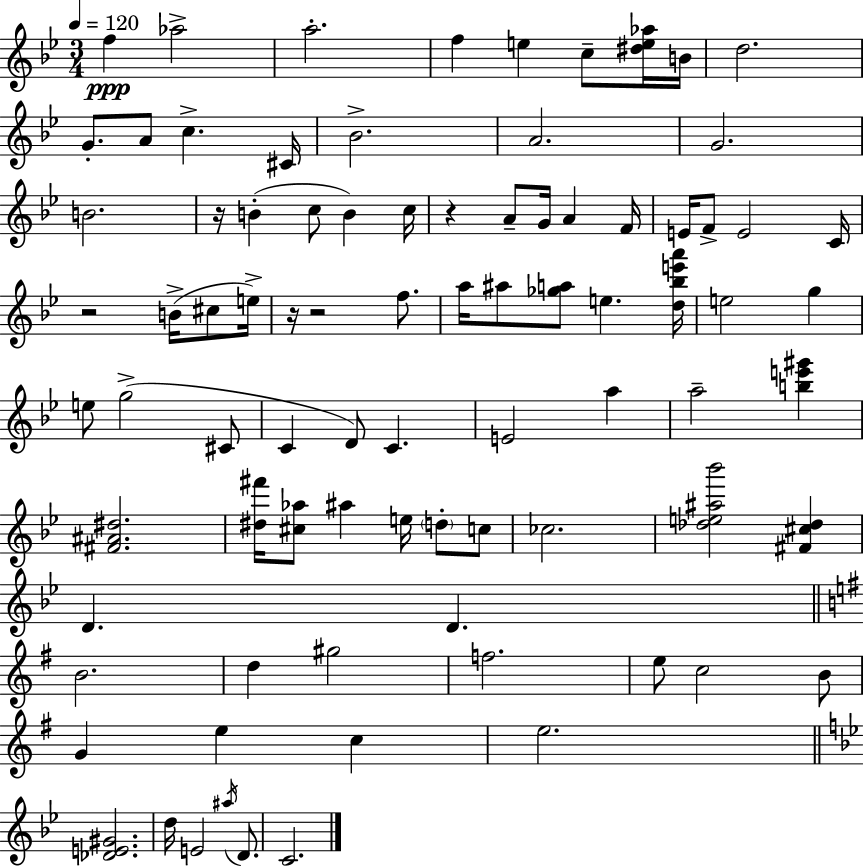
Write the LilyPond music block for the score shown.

{
  \clef treble
  \numericTimeSignature
  \time 3/4
  \key bes \major
  \tempo 4 = 120
  f''4\ppp aes''2-> | a''2.-. | f''4 e''4 c''8-- <dis'' e'' aes''>16 b'16 | d''2. | \break g'8.-. a'8 c''4.-> cis'16 | bes'2.-> | a'2. | g'2. | \break b'2. | r16 b'4-.( c''8 b'4) c''16 | r4 a'8-- g'16 a'4 f'16 | e'16 f'8-> e'2 c'16 | \break r2 b'16->( cis''8 e''16->) | r16 r2 f''8. | a''16 ais''8 <ges'' a''>8 e''4. <d'' bes'' e''' a'''>16 | e''2 g''4 | \break e''8 g''2->( cis'8 | c'4 d'8) c'4. | e'2 a''4 | a''2-- <b'' e''' gis'''>4 | \break <fis' ais' dis''>2. | <dis'' fis'''>16 <cis'' aes''>8 ais''4 e''16 \parenthesize d''8-. c''8 | ces''2. | <des'' e'' ais'' bes'''>2 <fis' cis'' des''>4 | \break d'4. d'4. | \bar "||" \break \key e \minor b'2. | d''4 gis''2 | f''2. | e''8 c''2 b'8 | \break g'4 e''4 c''4 | e''2. | \bar "||" \break \key g \minor <des' e' gis'>2. | d''16 e'2 \acciaccatura { ais''16 } d'8. | c'2. | \bar "|."
}